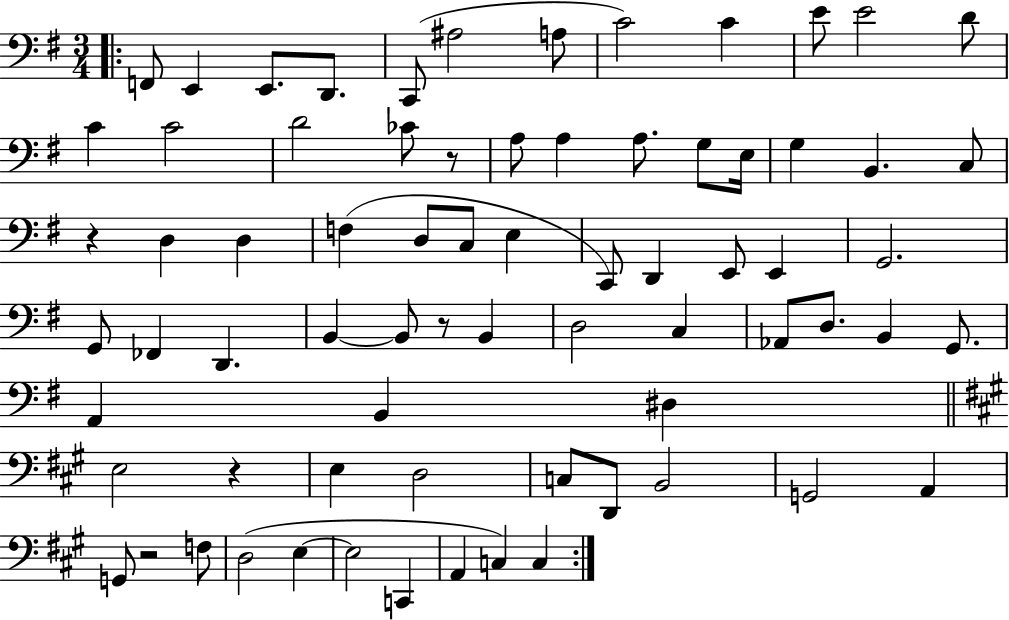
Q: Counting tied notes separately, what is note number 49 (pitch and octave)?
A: B2